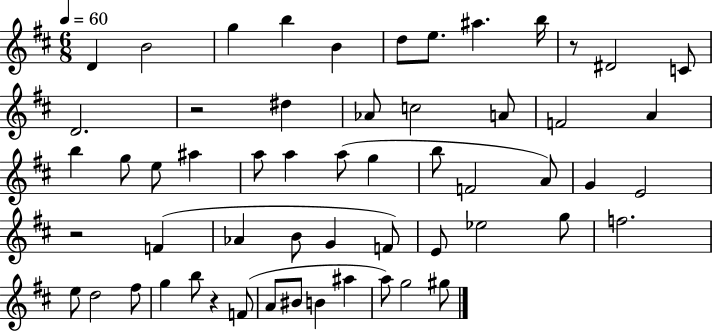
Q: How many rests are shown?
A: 4